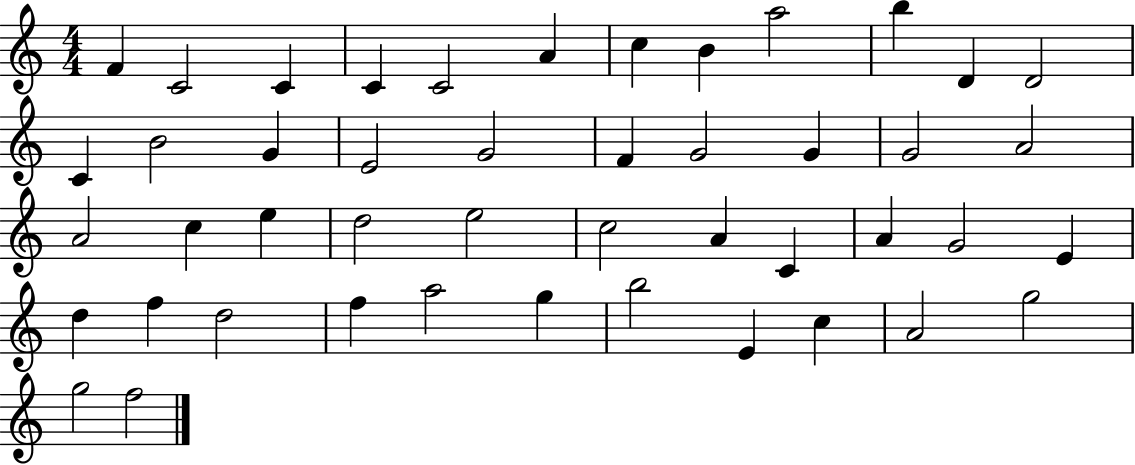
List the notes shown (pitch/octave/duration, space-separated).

F4/q C4/h C4/q C4/q C4/h A4/q C5/q B4/q A5/h B5/q D4/q D4/h C4/q B4/h G4/q E4/h G4/h F4/q G4/h G4/q G4/h A4/h A4/h C5/q E5/q D5/h E5/h C5/h A4/q C4/q A4/q G4/h E4/q D5/q F5/q D5/h F5/q A5/h G5/q B5/h E4/q C5/q A4/h G5/h G5/h F5/h